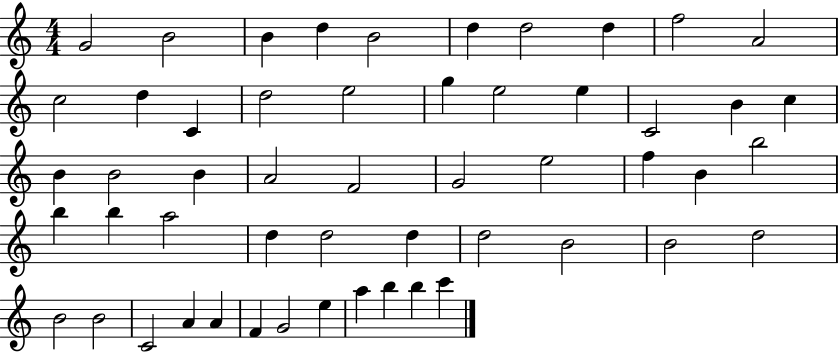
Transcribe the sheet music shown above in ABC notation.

X:1
T:
M:4/4
L:1/8
K:C
G4 B4 | B2 d2 B4 | d2 d4 d2 | f4 A4 |
c4 d2 C2 | d4 e4 | g2 e4 e2 | C4 B2 c2 |
B2 B4 B2 | A4 F4 | G4 e4 | f2 B2 b4 |
b2 b2 a4 | d2 d4 d2 | d4 B4 | B4 d4 |
B4 B4 | C4 A2 A2 | F2 G4 e2 | a2 b2 b2 c'2 |]